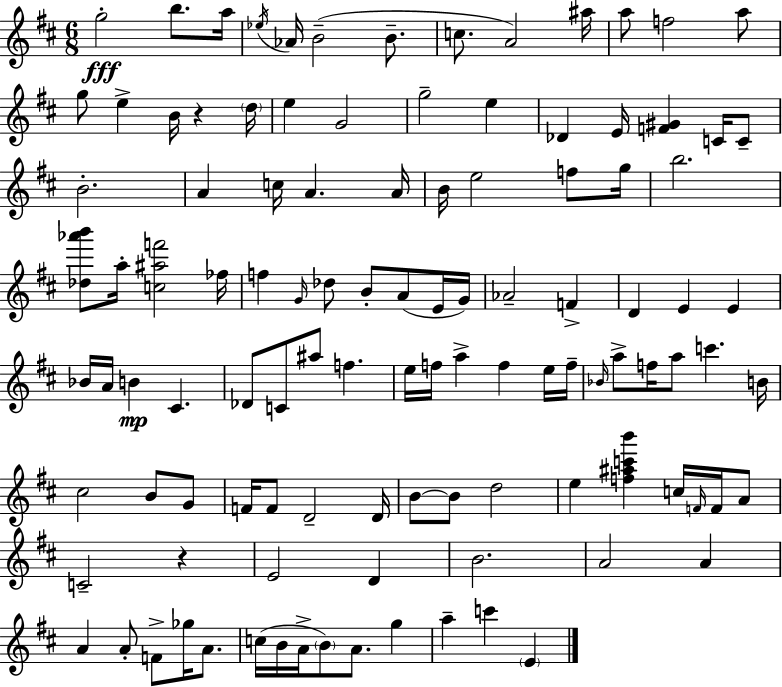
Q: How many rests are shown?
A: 2